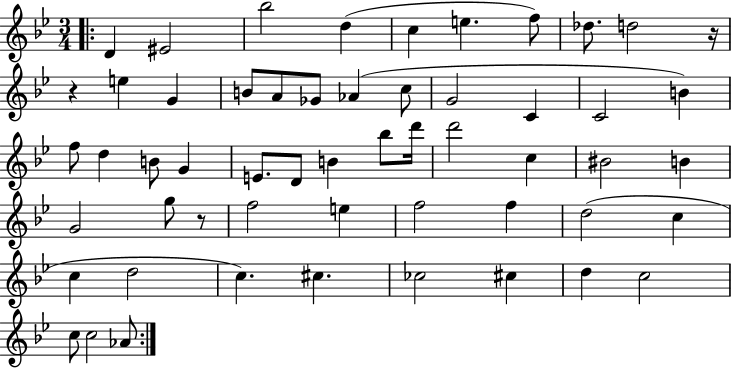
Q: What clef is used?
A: treble